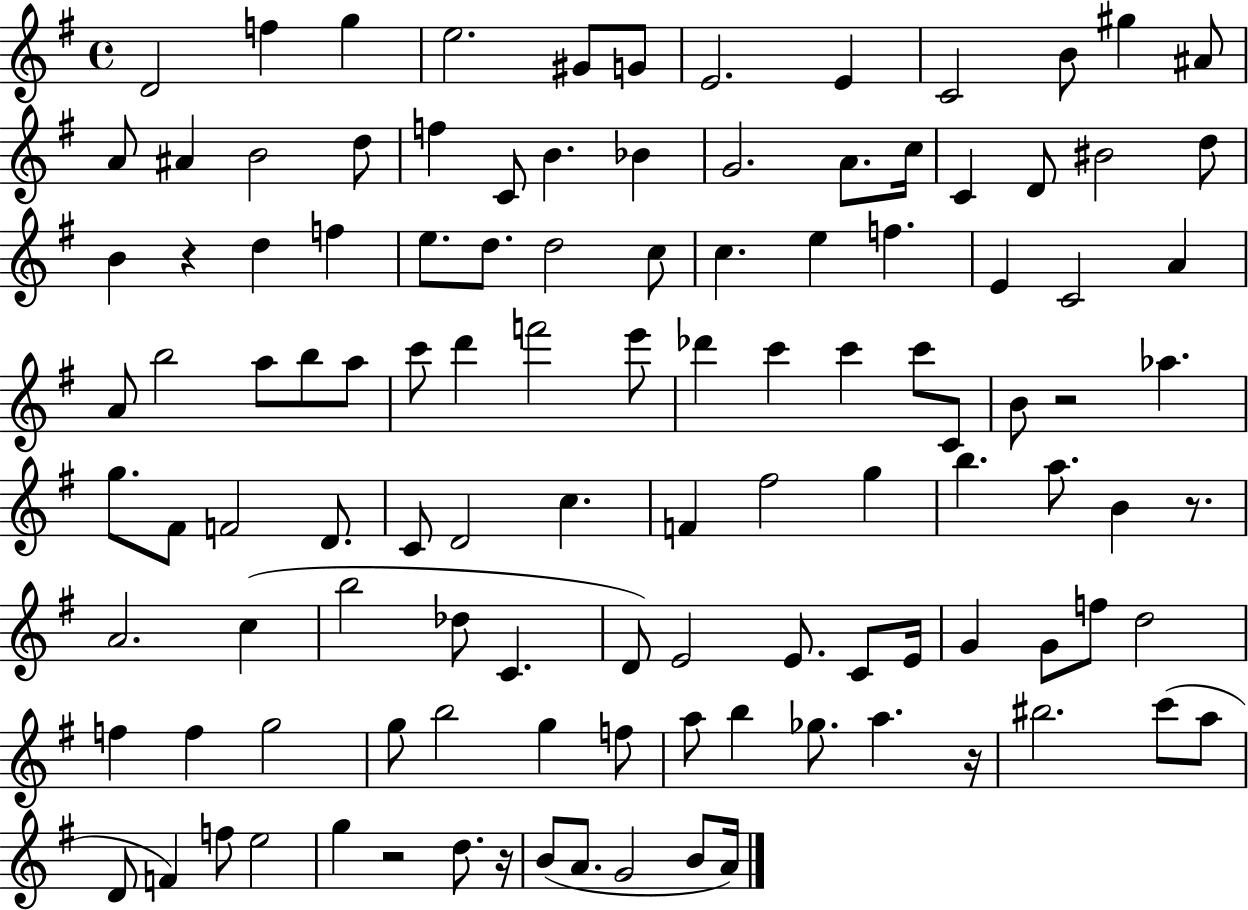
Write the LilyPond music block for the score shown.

{
  \clef treble
  \time 4/4
  \defaultTimeSignature
  \key g \major
  d'2 f''4 g''4 | e''2. gis'8 g'8 | e'2. e'4 | c'2 b'8 gis''4 ais'8 | \break a'8 ais'4 b'2 d''8 | f''4 c'8 b'4. bes'4 | g'2. a'8. c''16 | c'4 d'8 bis'2 d''8 | \break b'4 r4 d''4 f''4 | e''8. d''8. d''2 c''8 | c''4. e''4 f''4. | e'4 c'2 a'4 | \break a'8 b''2 a''8 b''8 a''8 | c'''8 d'''4 f'''2 e'''8 | des'''4 c'''4 c'''4 c'''8 c'8 | b'8 r2 aes''4. | \break g''8. fis'8 f'2 d'8. | c'8 d'2 c''4. | f'4 fis''2 g''4 | b''4. a''8. b'4 r8. | \break a'2. c''4( | b''2 des''8 c'4. | d'8) e'2 e'8. c'8 e'16 | g'4 g'8 f''8 d''2 | \break f''4 f''4 g''2 | g''8 b''2 g''4 f''8 | a''8 b''4 ges''8. a''4. r16 | bis''2. c'''8( a''8 | \break d'8 f'4) f''8 e''2 | g''4 r2 d''8. r16 | b'8( a'8. g'2 b'8 a'16) | \bar "|."
}